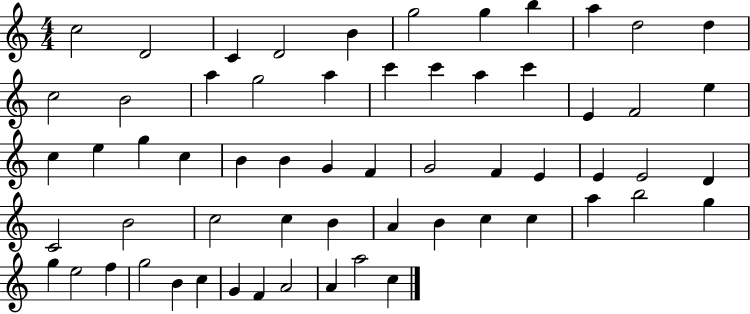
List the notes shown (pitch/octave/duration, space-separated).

C5/h D4/h C4/q D4/h B4/q G5/h G5/q B5/q A5/q D5/h D5/q C5/h B4/h A5/q G5/h A5/q C6/q C6/q A5/q C6/q E4/q F4/h E5/q C5/q E5/q G5/q C5/q B4/q B4/q G4/q F4/q G4/h F4/q E4/q E4/q E4/h D4/q C4/h B4/h C5/h C5/q B4/q A4/q B4/q C5/q C5/q A5/q B5/h G5/q G5/q E5/h F5/q G5/h B4/q C5/q G4/q F4/q A4/h A4/q A5/h C5/q